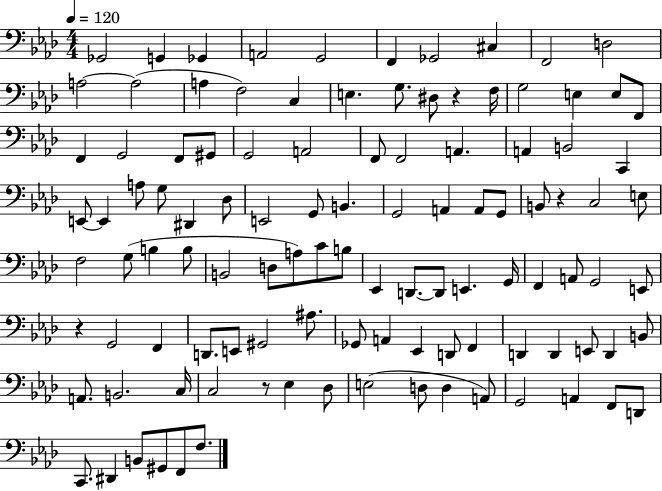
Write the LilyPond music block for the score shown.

{
  \clef bass
  \numericTimeSignature
  \time 4/4
  \key aes \major
  \tempo 4 = 120
  ges,2 g,4 ges,4 | a,2 g,2 | f,4 ges,2 cis4 | f,2 d2 | \break a2~ a2( | a4 f2) c4 | e4. g8. dis8 r4 f16 | g2 e4 e8 f,8 | \break f,4 g,2 f,8 gis,8 | g,2 a,2 | f,8 f,2 a,4. | a,4 b,2 c,4 | \break e,8~ e,4 a8 g8 dis,4 des8 | e,2 g,8 b,4. | g,2 a,4 a,8 g,8 | b,8 r4 c2 e8 | \break f2 g8( b4 b8 | b,2 d8 a8) c'8 b8 | ees,4 d,8.~ d,8 e,4. g,16 | f,4 a,8 g,2 e,8 | \break r4 g,2 f,4 | d,8. e,8 gis,2 ais8. | ges,8 a,4 ees,4 d,8 f,4 | d,4 d,4 e,8 d,4 b,8 | \break a,8. b,2. c16 | c2 r8 ees4 des8 | e2( d8 d4 a,8) | g,2 a,4 f,8 d,8 | \break c,8. dis,4 b,8 gis,8 f,8 f8. | \bar "|."
}